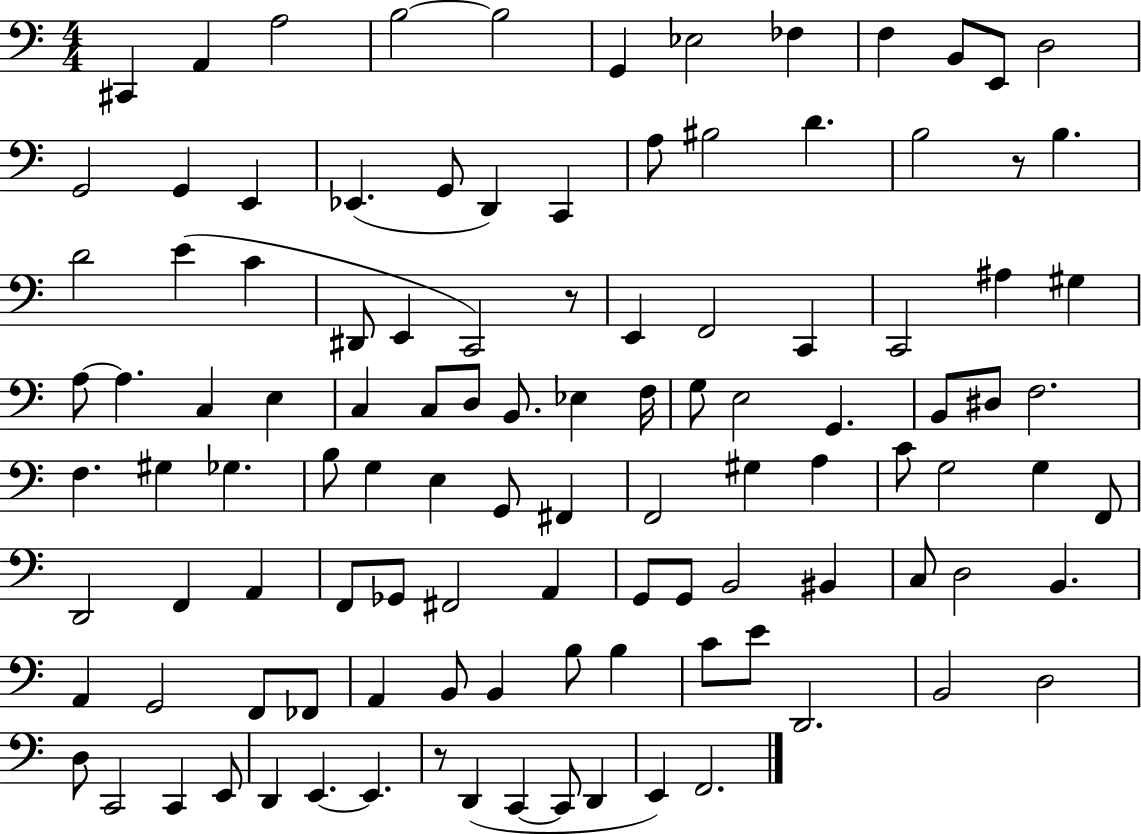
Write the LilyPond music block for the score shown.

{
  \clef bass
  \numericTimeSignature
  \time 4/4
  \key c \major
  cis,4 a,4 a2 | b2~ b2 | g,4 ees2 fes4 | f4 b,8 e,8 d2 | \break g,2 g,4 e,4 | ees,4.( g,8 d,4) c,4 | a8 bis2 d'4. | b2 r8 b4. | \break d'2 e'4( c'4 | dis,8 e,4 c,2) r8 | e,4 f,2 c,4 | c,2 ais4 gis4 | \break a8~ a4. c4 e4 | c4 c8 d8 b,8. ees4 f16 | g8 e2 g,4. | b,8 dis8 f2. | \break f4. gis4 ges4. | b8 g4 e4 g,8 fis,4 | f,2 gis4 a4 | c'8 g2 g4 f,8 | \break d,2 f,4 a,4 | f,8 ges,8 fis,2 a,4 | g,8 g,8 b,2 bis,4 | c8 d2 b,4. | \break a,4 g,2 f,8 fes,8 | a,4 b,8 b,4 b8 b4 | c'8 e'8 d,2. | b,2 d2 | \break d8 c,2 c,4 e,8 | d,4 e,4.~ e,4. | r8 d,4( c,4~ c,8 d,4 | e,4) f,2. | \break \bar "|."
}